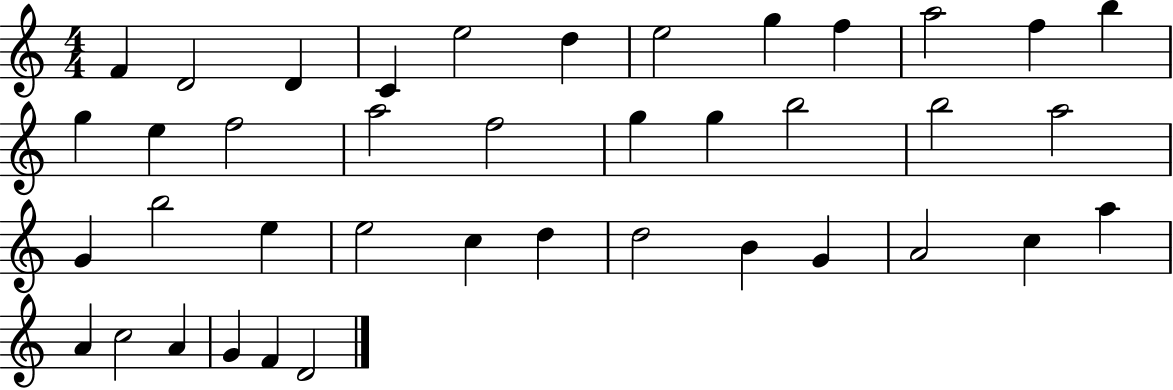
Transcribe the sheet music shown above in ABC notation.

X:1
T:
M:4/4
L:1/8
K:C
F2 D4 D2 | C2 e4 d2 | e4 g2 f2 | a4 f2 b2 |
g2 e2 f4 | a4 f4 | g2 g2 b4 | b4 a4 |
G2 b4 e2 | e4 c2 d2 | d4 B2 G2 | A4 c2 a2 |
A2 c4 A2 | G2 F2 D4 |]